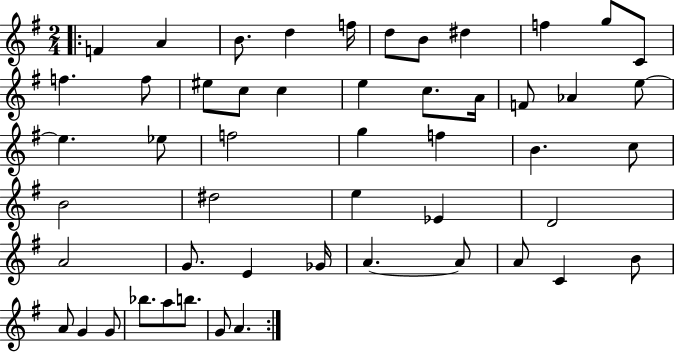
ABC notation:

X:1
T:
M:2/4
L:1/8
K:G
|: =F2 A2 | B3/2 d2 =f/2 | d B ^d2 | =f2 g C |
=f3 =f | ^e c c2 | e2 c3/2 A/2 | =F _A2 e- |
e3 _e | =f4 | g2 =f2 | B3 c |
B4 | ^d4 | e2 _E2 | D4 |
A4 | G3/2 E2 _G/2 | A3- A | A C2 B |
A G2 G | _b3/2 a =b3/2 | G A3 :|